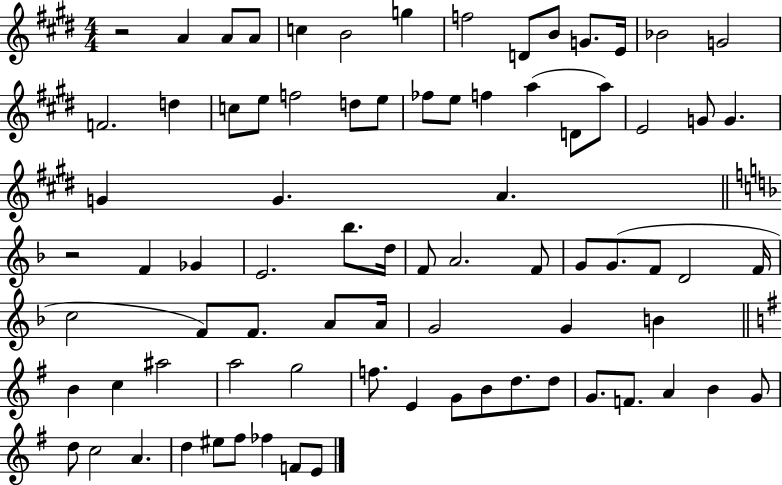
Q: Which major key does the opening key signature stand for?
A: E major